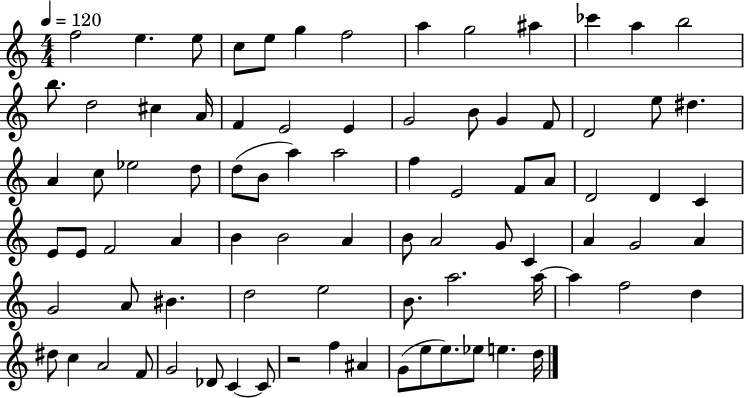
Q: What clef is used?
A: treble